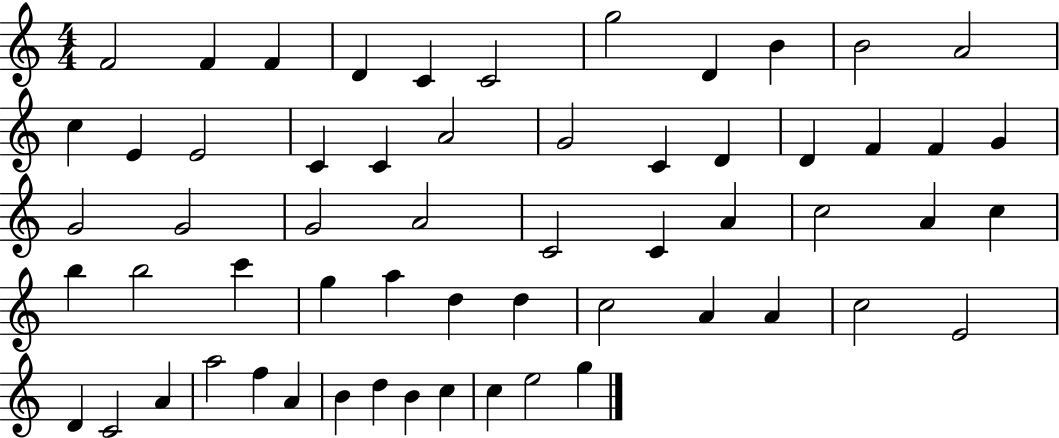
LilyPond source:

{
  \clef treble
  \numericTimeSignature
  \time 4/4
  \key c \major
  f'2 f'4 f'4 | d'4 c'4 c'2 | g''2 d'4 b'4 | b'2 a'2 | \break c''4 e'4 e'2 | c'4 c'4 a'2 | g'2 c'4 d'4 | d'4 f'4 f'4 g'4 | \break g'2 g'2 | g'2 a'2 | c'2 c'4 a'4 | c''2 a'4 c''4 | \break b''4 b''2 c'''4 | g''4 a''4 d''4 d''4 | c''2 a'4 a'4 | c''2 e'2 | \break d'4 c'2 a'4 | a''2 f''4 a'4 | b'4 d''4 b'4 c''4 | c''4 e''2 g''4 | \break \bar "|."
}